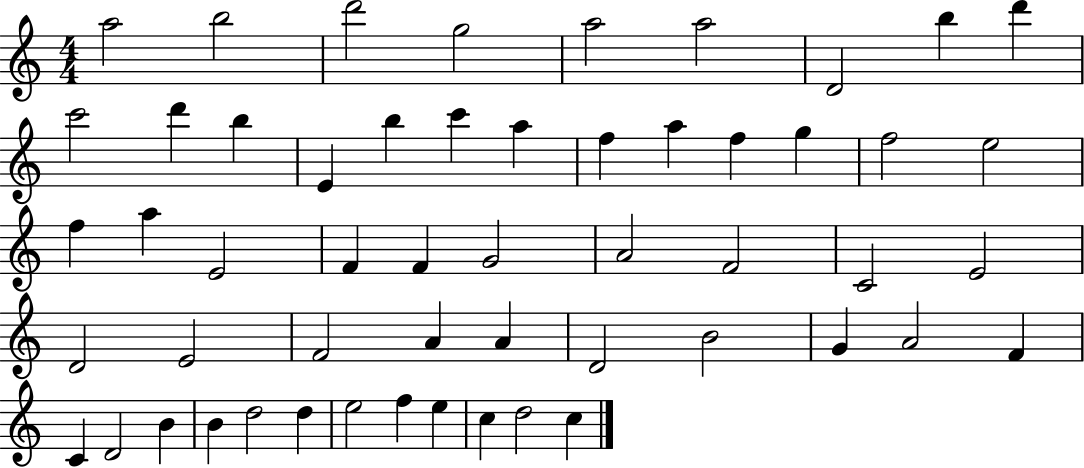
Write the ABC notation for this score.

X:1
T:
M:4/4
L:1/8
K:C
a4 b4 | d'4 g4 | a4 a4 | D4 b2 d'2 |
c'4 d'2 b2 | E2 b2 c'2 a2 | f2 a2 f2 g2 | f4 e4 |
f2 a2 E4 | F2 F2 G4 | A4 F4 | C4 E4 |
D4 E4 | F4 A2 A2 | D4 B4 | G2 A4 F2 |
C2 D4 B2 | B2 d4 d2 | e4 f2 e2 | c2 d4 c2 |]